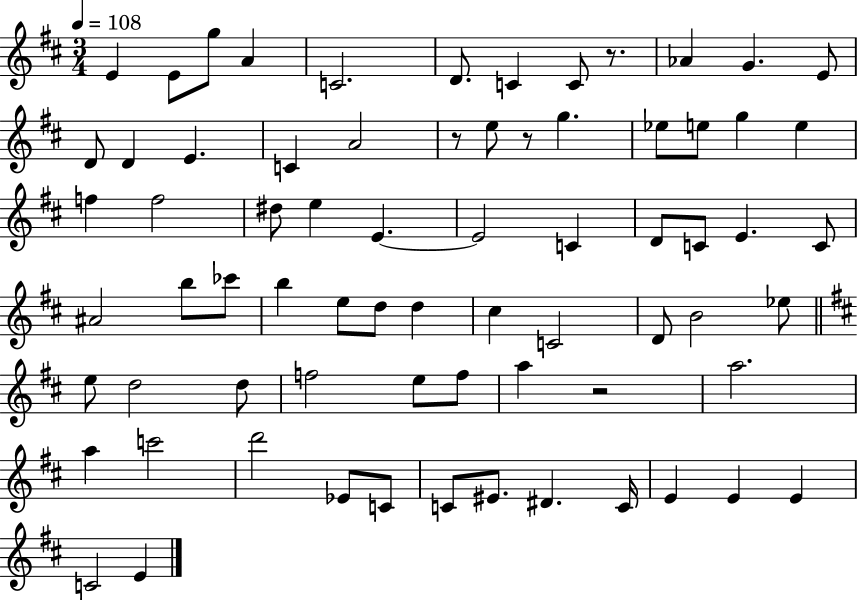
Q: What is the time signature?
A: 3/4